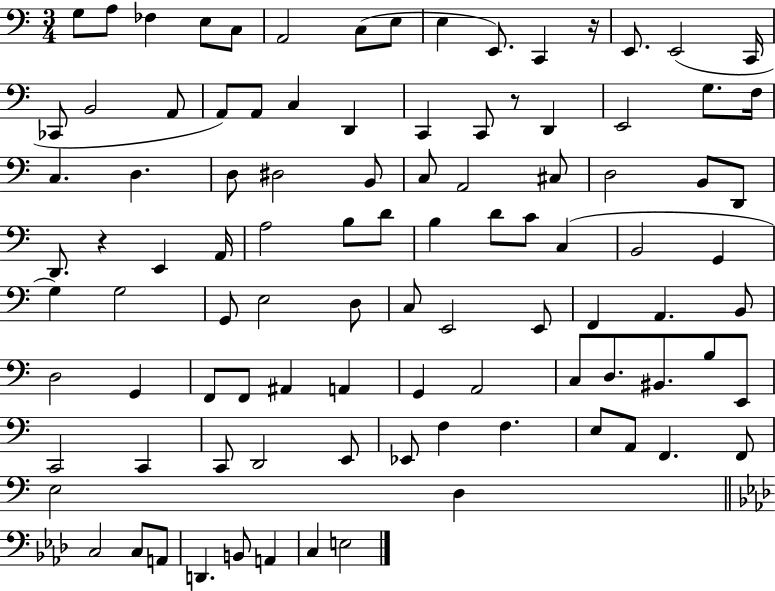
{
  \clef bass
  \numericTimeSignature
  \time 3/4
  \key c \major
  g8 a8 fes4 e8 c8 | a,2 c8( e8 | e4 e,8.) c,4 r16 | e,8. e,2( c,16 | \break ces,8 b,2 a,8 | a,8) a,8 c4 d,4 | c,4 c,8 r8 d,4 | e,2 g8. f16 | \break c4. d4. | d8 dis2 b,8 | c8 a,2 cis8 | d2 b,8 d,8 | \break d,8. r4 e,4 a,16 | a2 b8 d'8 | b4 d'8 c'8 c4( | b,2 g,4 | \break g4) g2 | g,8 e2 d8 | c8 e,2 e,8 | f,4 a,4. b,8 | \break d2 g,4 | f,8 f,8 ais,4 a,4 | g,4 a,2 | c8 d8. bis,8. b8 e,8 | \break c,2 c,4 | c,8 d,2 e,8 | ees,8 f4 f4. | e8 a,8 f,4. f,8 | \break e2 d4 | \bar "||" \break \key aes \major c2 c8 a,8 | d,4. b,8 a,4 | c4 e2 | \bar "|."
}